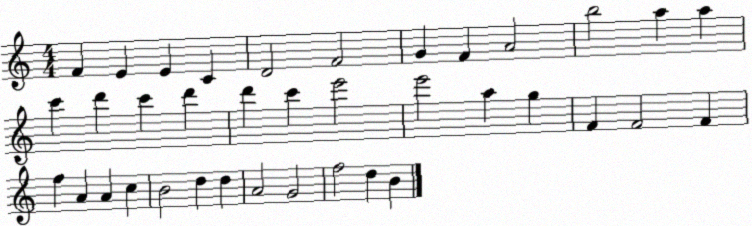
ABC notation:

X:1
T:
M:4/4
L:1/8
K:C
F2 E2 E2 C2 | D4 F4 | G2 F2 A4 | b4 a2 a2 |
c'2 d'2 c'2 d'2 | d'2 c'2 e'4 | e'4 a2 g2 | F2 F4 F2 |
f2 A2 A2 c2 | B4 d2 d2 | A4 G4 | f4 d2 B2 |]